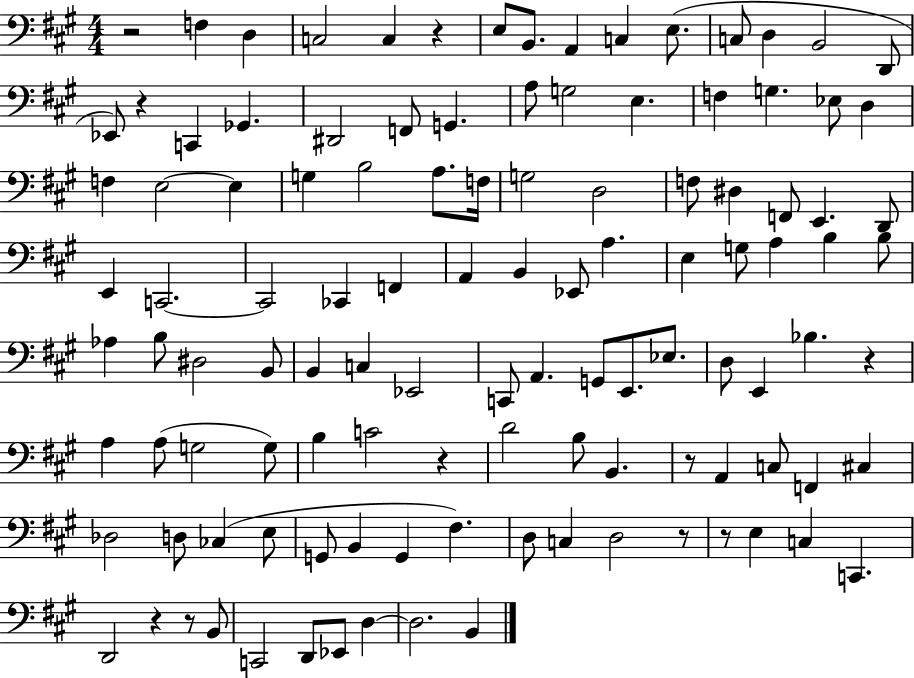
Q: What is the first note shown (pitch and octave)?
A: F3